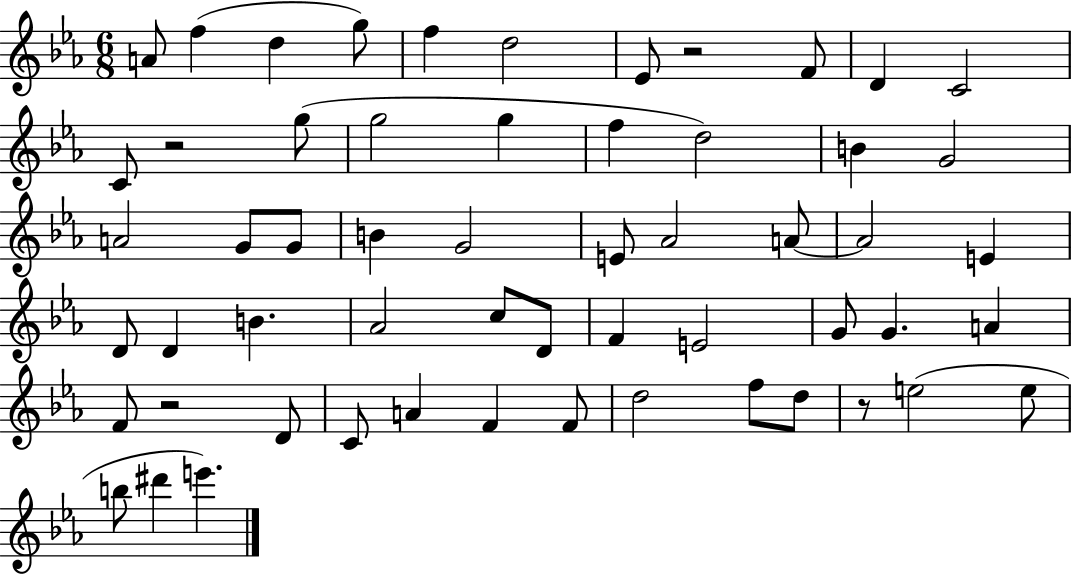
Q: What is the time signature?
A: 6/8